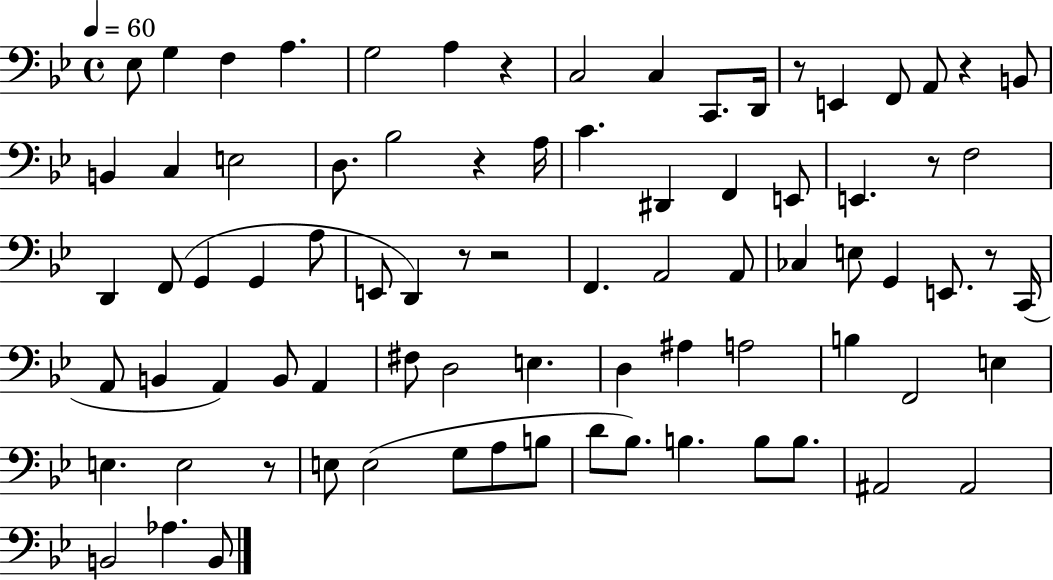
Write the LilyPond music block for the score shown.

{
  \clef bass
  \time 4/4
  \defaultTimeSignature
  \key bes \major
  \tempo 4 = 60
  ees8 g4 f4 a4. | g2 a4 r4 | c2 c4 c,8. d,16 | r8 e,4 f,8 a,8 r4 b,8 | \break b,4 c4 e2 | d8. bes2 r4 a16 | c'4. dis,4 f,4 e,8 | e,4. r8 f2 | \break d,4 f,8( g,4 g,4 a8 | e,8 d,4) r8 r2 | f,4. a,2 a,8 | ces4 e8 g,4 e,8. r8 c,16( | \break a,8 b,4 a,4) b,8 a,4 | fis8 d2 e4. | d4 ais4 a2 | b4 f,2 e4 | \break e4. e2 r8 | e8 e2( g8 a8 b8 | d'8 bes8.) b4. b8 b8. | ais,2 ais,2 | \break b,2 aes4. b,8 | \bar "|."
}